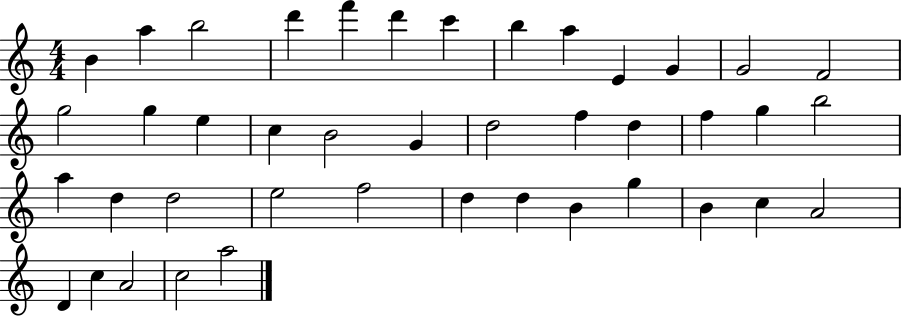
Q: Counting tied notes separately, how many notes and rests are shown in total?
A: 42